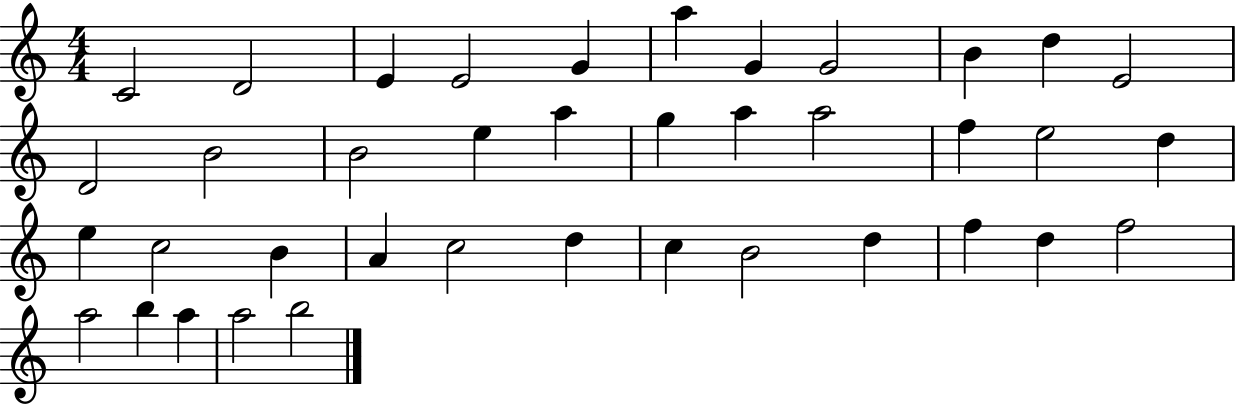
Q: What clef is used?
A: treble